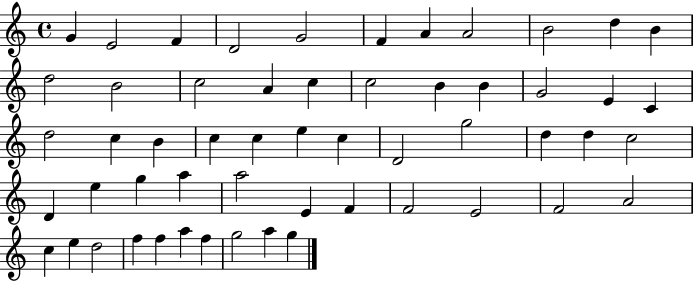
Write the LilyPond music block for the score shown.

{
  \clef treble
  \time 4/4
  \defaultTimeSignature
  \key c \major
  g'4 e'2 f'4 | d'2 g'2 | f'4 a'4 a'2 | b'2 d''4 b'4 | \break d''2 b'2 | c''2 a'4 c''4 | c''2 b'4 b'4 | g'2 e'4 c'4 | \break d''2 c''4 b'4 | c''4 c''4 e''4 c''4 | d'2 g''2 | d''4 d''4 c''2 | \break d'4 e''4 g''4 a''4 | a''2 e'4 f'4 | f'2 e'2 | f'2 a'2 | \break c''4 e''4 d''2 | f''4 f''4 a''4 f''4 | g''2 a''4 g''4 | \bar "|."
}